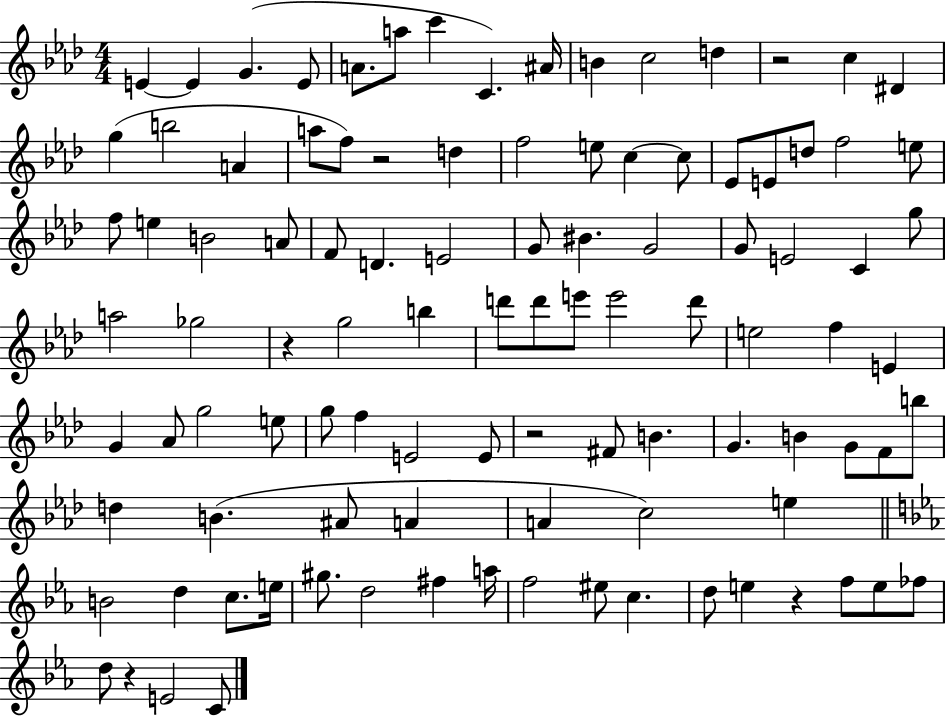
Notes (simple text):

E4/q E4/q G4/q. E4/e A4/e. A5/e C6/q C4/q. A#4/s B4/q C5/h D5/q R/h C5/q D#4/q G5/q B5/h A4/q A5/e F5/e R/h D5/q F5/h E5/e C5/q C5/e Eb4/e E4/e D5/e F5/h E5/e F5/e E5/q B4/h A4/e F4/e D4/q. E4/h G4/e B#4/q. G4/h G4/e E4/h C4/q G5/e A5/h Gb5/h R/q G5/h B5/q D6/e D6/e E6/e E6/h D6/e E5/h F5/q E4/q G4/q Ab4/e G5/h E5/e G5/e F5/q E4/h E4/e R/h F#4/e B4/q. G4/q. B4/q G4/e F4/e B5/e D5/q B4/q. A#4/e A4/q A4/q C5/h E5/q B4/h D5/q C5/e. E5/s G#5/e. D5/h F#5/q A5/s F5/h E#5/e C5/q. D5/e E5/q R/q F5/e E5/e Fb5/e D5/e R/q E4/h C4/e